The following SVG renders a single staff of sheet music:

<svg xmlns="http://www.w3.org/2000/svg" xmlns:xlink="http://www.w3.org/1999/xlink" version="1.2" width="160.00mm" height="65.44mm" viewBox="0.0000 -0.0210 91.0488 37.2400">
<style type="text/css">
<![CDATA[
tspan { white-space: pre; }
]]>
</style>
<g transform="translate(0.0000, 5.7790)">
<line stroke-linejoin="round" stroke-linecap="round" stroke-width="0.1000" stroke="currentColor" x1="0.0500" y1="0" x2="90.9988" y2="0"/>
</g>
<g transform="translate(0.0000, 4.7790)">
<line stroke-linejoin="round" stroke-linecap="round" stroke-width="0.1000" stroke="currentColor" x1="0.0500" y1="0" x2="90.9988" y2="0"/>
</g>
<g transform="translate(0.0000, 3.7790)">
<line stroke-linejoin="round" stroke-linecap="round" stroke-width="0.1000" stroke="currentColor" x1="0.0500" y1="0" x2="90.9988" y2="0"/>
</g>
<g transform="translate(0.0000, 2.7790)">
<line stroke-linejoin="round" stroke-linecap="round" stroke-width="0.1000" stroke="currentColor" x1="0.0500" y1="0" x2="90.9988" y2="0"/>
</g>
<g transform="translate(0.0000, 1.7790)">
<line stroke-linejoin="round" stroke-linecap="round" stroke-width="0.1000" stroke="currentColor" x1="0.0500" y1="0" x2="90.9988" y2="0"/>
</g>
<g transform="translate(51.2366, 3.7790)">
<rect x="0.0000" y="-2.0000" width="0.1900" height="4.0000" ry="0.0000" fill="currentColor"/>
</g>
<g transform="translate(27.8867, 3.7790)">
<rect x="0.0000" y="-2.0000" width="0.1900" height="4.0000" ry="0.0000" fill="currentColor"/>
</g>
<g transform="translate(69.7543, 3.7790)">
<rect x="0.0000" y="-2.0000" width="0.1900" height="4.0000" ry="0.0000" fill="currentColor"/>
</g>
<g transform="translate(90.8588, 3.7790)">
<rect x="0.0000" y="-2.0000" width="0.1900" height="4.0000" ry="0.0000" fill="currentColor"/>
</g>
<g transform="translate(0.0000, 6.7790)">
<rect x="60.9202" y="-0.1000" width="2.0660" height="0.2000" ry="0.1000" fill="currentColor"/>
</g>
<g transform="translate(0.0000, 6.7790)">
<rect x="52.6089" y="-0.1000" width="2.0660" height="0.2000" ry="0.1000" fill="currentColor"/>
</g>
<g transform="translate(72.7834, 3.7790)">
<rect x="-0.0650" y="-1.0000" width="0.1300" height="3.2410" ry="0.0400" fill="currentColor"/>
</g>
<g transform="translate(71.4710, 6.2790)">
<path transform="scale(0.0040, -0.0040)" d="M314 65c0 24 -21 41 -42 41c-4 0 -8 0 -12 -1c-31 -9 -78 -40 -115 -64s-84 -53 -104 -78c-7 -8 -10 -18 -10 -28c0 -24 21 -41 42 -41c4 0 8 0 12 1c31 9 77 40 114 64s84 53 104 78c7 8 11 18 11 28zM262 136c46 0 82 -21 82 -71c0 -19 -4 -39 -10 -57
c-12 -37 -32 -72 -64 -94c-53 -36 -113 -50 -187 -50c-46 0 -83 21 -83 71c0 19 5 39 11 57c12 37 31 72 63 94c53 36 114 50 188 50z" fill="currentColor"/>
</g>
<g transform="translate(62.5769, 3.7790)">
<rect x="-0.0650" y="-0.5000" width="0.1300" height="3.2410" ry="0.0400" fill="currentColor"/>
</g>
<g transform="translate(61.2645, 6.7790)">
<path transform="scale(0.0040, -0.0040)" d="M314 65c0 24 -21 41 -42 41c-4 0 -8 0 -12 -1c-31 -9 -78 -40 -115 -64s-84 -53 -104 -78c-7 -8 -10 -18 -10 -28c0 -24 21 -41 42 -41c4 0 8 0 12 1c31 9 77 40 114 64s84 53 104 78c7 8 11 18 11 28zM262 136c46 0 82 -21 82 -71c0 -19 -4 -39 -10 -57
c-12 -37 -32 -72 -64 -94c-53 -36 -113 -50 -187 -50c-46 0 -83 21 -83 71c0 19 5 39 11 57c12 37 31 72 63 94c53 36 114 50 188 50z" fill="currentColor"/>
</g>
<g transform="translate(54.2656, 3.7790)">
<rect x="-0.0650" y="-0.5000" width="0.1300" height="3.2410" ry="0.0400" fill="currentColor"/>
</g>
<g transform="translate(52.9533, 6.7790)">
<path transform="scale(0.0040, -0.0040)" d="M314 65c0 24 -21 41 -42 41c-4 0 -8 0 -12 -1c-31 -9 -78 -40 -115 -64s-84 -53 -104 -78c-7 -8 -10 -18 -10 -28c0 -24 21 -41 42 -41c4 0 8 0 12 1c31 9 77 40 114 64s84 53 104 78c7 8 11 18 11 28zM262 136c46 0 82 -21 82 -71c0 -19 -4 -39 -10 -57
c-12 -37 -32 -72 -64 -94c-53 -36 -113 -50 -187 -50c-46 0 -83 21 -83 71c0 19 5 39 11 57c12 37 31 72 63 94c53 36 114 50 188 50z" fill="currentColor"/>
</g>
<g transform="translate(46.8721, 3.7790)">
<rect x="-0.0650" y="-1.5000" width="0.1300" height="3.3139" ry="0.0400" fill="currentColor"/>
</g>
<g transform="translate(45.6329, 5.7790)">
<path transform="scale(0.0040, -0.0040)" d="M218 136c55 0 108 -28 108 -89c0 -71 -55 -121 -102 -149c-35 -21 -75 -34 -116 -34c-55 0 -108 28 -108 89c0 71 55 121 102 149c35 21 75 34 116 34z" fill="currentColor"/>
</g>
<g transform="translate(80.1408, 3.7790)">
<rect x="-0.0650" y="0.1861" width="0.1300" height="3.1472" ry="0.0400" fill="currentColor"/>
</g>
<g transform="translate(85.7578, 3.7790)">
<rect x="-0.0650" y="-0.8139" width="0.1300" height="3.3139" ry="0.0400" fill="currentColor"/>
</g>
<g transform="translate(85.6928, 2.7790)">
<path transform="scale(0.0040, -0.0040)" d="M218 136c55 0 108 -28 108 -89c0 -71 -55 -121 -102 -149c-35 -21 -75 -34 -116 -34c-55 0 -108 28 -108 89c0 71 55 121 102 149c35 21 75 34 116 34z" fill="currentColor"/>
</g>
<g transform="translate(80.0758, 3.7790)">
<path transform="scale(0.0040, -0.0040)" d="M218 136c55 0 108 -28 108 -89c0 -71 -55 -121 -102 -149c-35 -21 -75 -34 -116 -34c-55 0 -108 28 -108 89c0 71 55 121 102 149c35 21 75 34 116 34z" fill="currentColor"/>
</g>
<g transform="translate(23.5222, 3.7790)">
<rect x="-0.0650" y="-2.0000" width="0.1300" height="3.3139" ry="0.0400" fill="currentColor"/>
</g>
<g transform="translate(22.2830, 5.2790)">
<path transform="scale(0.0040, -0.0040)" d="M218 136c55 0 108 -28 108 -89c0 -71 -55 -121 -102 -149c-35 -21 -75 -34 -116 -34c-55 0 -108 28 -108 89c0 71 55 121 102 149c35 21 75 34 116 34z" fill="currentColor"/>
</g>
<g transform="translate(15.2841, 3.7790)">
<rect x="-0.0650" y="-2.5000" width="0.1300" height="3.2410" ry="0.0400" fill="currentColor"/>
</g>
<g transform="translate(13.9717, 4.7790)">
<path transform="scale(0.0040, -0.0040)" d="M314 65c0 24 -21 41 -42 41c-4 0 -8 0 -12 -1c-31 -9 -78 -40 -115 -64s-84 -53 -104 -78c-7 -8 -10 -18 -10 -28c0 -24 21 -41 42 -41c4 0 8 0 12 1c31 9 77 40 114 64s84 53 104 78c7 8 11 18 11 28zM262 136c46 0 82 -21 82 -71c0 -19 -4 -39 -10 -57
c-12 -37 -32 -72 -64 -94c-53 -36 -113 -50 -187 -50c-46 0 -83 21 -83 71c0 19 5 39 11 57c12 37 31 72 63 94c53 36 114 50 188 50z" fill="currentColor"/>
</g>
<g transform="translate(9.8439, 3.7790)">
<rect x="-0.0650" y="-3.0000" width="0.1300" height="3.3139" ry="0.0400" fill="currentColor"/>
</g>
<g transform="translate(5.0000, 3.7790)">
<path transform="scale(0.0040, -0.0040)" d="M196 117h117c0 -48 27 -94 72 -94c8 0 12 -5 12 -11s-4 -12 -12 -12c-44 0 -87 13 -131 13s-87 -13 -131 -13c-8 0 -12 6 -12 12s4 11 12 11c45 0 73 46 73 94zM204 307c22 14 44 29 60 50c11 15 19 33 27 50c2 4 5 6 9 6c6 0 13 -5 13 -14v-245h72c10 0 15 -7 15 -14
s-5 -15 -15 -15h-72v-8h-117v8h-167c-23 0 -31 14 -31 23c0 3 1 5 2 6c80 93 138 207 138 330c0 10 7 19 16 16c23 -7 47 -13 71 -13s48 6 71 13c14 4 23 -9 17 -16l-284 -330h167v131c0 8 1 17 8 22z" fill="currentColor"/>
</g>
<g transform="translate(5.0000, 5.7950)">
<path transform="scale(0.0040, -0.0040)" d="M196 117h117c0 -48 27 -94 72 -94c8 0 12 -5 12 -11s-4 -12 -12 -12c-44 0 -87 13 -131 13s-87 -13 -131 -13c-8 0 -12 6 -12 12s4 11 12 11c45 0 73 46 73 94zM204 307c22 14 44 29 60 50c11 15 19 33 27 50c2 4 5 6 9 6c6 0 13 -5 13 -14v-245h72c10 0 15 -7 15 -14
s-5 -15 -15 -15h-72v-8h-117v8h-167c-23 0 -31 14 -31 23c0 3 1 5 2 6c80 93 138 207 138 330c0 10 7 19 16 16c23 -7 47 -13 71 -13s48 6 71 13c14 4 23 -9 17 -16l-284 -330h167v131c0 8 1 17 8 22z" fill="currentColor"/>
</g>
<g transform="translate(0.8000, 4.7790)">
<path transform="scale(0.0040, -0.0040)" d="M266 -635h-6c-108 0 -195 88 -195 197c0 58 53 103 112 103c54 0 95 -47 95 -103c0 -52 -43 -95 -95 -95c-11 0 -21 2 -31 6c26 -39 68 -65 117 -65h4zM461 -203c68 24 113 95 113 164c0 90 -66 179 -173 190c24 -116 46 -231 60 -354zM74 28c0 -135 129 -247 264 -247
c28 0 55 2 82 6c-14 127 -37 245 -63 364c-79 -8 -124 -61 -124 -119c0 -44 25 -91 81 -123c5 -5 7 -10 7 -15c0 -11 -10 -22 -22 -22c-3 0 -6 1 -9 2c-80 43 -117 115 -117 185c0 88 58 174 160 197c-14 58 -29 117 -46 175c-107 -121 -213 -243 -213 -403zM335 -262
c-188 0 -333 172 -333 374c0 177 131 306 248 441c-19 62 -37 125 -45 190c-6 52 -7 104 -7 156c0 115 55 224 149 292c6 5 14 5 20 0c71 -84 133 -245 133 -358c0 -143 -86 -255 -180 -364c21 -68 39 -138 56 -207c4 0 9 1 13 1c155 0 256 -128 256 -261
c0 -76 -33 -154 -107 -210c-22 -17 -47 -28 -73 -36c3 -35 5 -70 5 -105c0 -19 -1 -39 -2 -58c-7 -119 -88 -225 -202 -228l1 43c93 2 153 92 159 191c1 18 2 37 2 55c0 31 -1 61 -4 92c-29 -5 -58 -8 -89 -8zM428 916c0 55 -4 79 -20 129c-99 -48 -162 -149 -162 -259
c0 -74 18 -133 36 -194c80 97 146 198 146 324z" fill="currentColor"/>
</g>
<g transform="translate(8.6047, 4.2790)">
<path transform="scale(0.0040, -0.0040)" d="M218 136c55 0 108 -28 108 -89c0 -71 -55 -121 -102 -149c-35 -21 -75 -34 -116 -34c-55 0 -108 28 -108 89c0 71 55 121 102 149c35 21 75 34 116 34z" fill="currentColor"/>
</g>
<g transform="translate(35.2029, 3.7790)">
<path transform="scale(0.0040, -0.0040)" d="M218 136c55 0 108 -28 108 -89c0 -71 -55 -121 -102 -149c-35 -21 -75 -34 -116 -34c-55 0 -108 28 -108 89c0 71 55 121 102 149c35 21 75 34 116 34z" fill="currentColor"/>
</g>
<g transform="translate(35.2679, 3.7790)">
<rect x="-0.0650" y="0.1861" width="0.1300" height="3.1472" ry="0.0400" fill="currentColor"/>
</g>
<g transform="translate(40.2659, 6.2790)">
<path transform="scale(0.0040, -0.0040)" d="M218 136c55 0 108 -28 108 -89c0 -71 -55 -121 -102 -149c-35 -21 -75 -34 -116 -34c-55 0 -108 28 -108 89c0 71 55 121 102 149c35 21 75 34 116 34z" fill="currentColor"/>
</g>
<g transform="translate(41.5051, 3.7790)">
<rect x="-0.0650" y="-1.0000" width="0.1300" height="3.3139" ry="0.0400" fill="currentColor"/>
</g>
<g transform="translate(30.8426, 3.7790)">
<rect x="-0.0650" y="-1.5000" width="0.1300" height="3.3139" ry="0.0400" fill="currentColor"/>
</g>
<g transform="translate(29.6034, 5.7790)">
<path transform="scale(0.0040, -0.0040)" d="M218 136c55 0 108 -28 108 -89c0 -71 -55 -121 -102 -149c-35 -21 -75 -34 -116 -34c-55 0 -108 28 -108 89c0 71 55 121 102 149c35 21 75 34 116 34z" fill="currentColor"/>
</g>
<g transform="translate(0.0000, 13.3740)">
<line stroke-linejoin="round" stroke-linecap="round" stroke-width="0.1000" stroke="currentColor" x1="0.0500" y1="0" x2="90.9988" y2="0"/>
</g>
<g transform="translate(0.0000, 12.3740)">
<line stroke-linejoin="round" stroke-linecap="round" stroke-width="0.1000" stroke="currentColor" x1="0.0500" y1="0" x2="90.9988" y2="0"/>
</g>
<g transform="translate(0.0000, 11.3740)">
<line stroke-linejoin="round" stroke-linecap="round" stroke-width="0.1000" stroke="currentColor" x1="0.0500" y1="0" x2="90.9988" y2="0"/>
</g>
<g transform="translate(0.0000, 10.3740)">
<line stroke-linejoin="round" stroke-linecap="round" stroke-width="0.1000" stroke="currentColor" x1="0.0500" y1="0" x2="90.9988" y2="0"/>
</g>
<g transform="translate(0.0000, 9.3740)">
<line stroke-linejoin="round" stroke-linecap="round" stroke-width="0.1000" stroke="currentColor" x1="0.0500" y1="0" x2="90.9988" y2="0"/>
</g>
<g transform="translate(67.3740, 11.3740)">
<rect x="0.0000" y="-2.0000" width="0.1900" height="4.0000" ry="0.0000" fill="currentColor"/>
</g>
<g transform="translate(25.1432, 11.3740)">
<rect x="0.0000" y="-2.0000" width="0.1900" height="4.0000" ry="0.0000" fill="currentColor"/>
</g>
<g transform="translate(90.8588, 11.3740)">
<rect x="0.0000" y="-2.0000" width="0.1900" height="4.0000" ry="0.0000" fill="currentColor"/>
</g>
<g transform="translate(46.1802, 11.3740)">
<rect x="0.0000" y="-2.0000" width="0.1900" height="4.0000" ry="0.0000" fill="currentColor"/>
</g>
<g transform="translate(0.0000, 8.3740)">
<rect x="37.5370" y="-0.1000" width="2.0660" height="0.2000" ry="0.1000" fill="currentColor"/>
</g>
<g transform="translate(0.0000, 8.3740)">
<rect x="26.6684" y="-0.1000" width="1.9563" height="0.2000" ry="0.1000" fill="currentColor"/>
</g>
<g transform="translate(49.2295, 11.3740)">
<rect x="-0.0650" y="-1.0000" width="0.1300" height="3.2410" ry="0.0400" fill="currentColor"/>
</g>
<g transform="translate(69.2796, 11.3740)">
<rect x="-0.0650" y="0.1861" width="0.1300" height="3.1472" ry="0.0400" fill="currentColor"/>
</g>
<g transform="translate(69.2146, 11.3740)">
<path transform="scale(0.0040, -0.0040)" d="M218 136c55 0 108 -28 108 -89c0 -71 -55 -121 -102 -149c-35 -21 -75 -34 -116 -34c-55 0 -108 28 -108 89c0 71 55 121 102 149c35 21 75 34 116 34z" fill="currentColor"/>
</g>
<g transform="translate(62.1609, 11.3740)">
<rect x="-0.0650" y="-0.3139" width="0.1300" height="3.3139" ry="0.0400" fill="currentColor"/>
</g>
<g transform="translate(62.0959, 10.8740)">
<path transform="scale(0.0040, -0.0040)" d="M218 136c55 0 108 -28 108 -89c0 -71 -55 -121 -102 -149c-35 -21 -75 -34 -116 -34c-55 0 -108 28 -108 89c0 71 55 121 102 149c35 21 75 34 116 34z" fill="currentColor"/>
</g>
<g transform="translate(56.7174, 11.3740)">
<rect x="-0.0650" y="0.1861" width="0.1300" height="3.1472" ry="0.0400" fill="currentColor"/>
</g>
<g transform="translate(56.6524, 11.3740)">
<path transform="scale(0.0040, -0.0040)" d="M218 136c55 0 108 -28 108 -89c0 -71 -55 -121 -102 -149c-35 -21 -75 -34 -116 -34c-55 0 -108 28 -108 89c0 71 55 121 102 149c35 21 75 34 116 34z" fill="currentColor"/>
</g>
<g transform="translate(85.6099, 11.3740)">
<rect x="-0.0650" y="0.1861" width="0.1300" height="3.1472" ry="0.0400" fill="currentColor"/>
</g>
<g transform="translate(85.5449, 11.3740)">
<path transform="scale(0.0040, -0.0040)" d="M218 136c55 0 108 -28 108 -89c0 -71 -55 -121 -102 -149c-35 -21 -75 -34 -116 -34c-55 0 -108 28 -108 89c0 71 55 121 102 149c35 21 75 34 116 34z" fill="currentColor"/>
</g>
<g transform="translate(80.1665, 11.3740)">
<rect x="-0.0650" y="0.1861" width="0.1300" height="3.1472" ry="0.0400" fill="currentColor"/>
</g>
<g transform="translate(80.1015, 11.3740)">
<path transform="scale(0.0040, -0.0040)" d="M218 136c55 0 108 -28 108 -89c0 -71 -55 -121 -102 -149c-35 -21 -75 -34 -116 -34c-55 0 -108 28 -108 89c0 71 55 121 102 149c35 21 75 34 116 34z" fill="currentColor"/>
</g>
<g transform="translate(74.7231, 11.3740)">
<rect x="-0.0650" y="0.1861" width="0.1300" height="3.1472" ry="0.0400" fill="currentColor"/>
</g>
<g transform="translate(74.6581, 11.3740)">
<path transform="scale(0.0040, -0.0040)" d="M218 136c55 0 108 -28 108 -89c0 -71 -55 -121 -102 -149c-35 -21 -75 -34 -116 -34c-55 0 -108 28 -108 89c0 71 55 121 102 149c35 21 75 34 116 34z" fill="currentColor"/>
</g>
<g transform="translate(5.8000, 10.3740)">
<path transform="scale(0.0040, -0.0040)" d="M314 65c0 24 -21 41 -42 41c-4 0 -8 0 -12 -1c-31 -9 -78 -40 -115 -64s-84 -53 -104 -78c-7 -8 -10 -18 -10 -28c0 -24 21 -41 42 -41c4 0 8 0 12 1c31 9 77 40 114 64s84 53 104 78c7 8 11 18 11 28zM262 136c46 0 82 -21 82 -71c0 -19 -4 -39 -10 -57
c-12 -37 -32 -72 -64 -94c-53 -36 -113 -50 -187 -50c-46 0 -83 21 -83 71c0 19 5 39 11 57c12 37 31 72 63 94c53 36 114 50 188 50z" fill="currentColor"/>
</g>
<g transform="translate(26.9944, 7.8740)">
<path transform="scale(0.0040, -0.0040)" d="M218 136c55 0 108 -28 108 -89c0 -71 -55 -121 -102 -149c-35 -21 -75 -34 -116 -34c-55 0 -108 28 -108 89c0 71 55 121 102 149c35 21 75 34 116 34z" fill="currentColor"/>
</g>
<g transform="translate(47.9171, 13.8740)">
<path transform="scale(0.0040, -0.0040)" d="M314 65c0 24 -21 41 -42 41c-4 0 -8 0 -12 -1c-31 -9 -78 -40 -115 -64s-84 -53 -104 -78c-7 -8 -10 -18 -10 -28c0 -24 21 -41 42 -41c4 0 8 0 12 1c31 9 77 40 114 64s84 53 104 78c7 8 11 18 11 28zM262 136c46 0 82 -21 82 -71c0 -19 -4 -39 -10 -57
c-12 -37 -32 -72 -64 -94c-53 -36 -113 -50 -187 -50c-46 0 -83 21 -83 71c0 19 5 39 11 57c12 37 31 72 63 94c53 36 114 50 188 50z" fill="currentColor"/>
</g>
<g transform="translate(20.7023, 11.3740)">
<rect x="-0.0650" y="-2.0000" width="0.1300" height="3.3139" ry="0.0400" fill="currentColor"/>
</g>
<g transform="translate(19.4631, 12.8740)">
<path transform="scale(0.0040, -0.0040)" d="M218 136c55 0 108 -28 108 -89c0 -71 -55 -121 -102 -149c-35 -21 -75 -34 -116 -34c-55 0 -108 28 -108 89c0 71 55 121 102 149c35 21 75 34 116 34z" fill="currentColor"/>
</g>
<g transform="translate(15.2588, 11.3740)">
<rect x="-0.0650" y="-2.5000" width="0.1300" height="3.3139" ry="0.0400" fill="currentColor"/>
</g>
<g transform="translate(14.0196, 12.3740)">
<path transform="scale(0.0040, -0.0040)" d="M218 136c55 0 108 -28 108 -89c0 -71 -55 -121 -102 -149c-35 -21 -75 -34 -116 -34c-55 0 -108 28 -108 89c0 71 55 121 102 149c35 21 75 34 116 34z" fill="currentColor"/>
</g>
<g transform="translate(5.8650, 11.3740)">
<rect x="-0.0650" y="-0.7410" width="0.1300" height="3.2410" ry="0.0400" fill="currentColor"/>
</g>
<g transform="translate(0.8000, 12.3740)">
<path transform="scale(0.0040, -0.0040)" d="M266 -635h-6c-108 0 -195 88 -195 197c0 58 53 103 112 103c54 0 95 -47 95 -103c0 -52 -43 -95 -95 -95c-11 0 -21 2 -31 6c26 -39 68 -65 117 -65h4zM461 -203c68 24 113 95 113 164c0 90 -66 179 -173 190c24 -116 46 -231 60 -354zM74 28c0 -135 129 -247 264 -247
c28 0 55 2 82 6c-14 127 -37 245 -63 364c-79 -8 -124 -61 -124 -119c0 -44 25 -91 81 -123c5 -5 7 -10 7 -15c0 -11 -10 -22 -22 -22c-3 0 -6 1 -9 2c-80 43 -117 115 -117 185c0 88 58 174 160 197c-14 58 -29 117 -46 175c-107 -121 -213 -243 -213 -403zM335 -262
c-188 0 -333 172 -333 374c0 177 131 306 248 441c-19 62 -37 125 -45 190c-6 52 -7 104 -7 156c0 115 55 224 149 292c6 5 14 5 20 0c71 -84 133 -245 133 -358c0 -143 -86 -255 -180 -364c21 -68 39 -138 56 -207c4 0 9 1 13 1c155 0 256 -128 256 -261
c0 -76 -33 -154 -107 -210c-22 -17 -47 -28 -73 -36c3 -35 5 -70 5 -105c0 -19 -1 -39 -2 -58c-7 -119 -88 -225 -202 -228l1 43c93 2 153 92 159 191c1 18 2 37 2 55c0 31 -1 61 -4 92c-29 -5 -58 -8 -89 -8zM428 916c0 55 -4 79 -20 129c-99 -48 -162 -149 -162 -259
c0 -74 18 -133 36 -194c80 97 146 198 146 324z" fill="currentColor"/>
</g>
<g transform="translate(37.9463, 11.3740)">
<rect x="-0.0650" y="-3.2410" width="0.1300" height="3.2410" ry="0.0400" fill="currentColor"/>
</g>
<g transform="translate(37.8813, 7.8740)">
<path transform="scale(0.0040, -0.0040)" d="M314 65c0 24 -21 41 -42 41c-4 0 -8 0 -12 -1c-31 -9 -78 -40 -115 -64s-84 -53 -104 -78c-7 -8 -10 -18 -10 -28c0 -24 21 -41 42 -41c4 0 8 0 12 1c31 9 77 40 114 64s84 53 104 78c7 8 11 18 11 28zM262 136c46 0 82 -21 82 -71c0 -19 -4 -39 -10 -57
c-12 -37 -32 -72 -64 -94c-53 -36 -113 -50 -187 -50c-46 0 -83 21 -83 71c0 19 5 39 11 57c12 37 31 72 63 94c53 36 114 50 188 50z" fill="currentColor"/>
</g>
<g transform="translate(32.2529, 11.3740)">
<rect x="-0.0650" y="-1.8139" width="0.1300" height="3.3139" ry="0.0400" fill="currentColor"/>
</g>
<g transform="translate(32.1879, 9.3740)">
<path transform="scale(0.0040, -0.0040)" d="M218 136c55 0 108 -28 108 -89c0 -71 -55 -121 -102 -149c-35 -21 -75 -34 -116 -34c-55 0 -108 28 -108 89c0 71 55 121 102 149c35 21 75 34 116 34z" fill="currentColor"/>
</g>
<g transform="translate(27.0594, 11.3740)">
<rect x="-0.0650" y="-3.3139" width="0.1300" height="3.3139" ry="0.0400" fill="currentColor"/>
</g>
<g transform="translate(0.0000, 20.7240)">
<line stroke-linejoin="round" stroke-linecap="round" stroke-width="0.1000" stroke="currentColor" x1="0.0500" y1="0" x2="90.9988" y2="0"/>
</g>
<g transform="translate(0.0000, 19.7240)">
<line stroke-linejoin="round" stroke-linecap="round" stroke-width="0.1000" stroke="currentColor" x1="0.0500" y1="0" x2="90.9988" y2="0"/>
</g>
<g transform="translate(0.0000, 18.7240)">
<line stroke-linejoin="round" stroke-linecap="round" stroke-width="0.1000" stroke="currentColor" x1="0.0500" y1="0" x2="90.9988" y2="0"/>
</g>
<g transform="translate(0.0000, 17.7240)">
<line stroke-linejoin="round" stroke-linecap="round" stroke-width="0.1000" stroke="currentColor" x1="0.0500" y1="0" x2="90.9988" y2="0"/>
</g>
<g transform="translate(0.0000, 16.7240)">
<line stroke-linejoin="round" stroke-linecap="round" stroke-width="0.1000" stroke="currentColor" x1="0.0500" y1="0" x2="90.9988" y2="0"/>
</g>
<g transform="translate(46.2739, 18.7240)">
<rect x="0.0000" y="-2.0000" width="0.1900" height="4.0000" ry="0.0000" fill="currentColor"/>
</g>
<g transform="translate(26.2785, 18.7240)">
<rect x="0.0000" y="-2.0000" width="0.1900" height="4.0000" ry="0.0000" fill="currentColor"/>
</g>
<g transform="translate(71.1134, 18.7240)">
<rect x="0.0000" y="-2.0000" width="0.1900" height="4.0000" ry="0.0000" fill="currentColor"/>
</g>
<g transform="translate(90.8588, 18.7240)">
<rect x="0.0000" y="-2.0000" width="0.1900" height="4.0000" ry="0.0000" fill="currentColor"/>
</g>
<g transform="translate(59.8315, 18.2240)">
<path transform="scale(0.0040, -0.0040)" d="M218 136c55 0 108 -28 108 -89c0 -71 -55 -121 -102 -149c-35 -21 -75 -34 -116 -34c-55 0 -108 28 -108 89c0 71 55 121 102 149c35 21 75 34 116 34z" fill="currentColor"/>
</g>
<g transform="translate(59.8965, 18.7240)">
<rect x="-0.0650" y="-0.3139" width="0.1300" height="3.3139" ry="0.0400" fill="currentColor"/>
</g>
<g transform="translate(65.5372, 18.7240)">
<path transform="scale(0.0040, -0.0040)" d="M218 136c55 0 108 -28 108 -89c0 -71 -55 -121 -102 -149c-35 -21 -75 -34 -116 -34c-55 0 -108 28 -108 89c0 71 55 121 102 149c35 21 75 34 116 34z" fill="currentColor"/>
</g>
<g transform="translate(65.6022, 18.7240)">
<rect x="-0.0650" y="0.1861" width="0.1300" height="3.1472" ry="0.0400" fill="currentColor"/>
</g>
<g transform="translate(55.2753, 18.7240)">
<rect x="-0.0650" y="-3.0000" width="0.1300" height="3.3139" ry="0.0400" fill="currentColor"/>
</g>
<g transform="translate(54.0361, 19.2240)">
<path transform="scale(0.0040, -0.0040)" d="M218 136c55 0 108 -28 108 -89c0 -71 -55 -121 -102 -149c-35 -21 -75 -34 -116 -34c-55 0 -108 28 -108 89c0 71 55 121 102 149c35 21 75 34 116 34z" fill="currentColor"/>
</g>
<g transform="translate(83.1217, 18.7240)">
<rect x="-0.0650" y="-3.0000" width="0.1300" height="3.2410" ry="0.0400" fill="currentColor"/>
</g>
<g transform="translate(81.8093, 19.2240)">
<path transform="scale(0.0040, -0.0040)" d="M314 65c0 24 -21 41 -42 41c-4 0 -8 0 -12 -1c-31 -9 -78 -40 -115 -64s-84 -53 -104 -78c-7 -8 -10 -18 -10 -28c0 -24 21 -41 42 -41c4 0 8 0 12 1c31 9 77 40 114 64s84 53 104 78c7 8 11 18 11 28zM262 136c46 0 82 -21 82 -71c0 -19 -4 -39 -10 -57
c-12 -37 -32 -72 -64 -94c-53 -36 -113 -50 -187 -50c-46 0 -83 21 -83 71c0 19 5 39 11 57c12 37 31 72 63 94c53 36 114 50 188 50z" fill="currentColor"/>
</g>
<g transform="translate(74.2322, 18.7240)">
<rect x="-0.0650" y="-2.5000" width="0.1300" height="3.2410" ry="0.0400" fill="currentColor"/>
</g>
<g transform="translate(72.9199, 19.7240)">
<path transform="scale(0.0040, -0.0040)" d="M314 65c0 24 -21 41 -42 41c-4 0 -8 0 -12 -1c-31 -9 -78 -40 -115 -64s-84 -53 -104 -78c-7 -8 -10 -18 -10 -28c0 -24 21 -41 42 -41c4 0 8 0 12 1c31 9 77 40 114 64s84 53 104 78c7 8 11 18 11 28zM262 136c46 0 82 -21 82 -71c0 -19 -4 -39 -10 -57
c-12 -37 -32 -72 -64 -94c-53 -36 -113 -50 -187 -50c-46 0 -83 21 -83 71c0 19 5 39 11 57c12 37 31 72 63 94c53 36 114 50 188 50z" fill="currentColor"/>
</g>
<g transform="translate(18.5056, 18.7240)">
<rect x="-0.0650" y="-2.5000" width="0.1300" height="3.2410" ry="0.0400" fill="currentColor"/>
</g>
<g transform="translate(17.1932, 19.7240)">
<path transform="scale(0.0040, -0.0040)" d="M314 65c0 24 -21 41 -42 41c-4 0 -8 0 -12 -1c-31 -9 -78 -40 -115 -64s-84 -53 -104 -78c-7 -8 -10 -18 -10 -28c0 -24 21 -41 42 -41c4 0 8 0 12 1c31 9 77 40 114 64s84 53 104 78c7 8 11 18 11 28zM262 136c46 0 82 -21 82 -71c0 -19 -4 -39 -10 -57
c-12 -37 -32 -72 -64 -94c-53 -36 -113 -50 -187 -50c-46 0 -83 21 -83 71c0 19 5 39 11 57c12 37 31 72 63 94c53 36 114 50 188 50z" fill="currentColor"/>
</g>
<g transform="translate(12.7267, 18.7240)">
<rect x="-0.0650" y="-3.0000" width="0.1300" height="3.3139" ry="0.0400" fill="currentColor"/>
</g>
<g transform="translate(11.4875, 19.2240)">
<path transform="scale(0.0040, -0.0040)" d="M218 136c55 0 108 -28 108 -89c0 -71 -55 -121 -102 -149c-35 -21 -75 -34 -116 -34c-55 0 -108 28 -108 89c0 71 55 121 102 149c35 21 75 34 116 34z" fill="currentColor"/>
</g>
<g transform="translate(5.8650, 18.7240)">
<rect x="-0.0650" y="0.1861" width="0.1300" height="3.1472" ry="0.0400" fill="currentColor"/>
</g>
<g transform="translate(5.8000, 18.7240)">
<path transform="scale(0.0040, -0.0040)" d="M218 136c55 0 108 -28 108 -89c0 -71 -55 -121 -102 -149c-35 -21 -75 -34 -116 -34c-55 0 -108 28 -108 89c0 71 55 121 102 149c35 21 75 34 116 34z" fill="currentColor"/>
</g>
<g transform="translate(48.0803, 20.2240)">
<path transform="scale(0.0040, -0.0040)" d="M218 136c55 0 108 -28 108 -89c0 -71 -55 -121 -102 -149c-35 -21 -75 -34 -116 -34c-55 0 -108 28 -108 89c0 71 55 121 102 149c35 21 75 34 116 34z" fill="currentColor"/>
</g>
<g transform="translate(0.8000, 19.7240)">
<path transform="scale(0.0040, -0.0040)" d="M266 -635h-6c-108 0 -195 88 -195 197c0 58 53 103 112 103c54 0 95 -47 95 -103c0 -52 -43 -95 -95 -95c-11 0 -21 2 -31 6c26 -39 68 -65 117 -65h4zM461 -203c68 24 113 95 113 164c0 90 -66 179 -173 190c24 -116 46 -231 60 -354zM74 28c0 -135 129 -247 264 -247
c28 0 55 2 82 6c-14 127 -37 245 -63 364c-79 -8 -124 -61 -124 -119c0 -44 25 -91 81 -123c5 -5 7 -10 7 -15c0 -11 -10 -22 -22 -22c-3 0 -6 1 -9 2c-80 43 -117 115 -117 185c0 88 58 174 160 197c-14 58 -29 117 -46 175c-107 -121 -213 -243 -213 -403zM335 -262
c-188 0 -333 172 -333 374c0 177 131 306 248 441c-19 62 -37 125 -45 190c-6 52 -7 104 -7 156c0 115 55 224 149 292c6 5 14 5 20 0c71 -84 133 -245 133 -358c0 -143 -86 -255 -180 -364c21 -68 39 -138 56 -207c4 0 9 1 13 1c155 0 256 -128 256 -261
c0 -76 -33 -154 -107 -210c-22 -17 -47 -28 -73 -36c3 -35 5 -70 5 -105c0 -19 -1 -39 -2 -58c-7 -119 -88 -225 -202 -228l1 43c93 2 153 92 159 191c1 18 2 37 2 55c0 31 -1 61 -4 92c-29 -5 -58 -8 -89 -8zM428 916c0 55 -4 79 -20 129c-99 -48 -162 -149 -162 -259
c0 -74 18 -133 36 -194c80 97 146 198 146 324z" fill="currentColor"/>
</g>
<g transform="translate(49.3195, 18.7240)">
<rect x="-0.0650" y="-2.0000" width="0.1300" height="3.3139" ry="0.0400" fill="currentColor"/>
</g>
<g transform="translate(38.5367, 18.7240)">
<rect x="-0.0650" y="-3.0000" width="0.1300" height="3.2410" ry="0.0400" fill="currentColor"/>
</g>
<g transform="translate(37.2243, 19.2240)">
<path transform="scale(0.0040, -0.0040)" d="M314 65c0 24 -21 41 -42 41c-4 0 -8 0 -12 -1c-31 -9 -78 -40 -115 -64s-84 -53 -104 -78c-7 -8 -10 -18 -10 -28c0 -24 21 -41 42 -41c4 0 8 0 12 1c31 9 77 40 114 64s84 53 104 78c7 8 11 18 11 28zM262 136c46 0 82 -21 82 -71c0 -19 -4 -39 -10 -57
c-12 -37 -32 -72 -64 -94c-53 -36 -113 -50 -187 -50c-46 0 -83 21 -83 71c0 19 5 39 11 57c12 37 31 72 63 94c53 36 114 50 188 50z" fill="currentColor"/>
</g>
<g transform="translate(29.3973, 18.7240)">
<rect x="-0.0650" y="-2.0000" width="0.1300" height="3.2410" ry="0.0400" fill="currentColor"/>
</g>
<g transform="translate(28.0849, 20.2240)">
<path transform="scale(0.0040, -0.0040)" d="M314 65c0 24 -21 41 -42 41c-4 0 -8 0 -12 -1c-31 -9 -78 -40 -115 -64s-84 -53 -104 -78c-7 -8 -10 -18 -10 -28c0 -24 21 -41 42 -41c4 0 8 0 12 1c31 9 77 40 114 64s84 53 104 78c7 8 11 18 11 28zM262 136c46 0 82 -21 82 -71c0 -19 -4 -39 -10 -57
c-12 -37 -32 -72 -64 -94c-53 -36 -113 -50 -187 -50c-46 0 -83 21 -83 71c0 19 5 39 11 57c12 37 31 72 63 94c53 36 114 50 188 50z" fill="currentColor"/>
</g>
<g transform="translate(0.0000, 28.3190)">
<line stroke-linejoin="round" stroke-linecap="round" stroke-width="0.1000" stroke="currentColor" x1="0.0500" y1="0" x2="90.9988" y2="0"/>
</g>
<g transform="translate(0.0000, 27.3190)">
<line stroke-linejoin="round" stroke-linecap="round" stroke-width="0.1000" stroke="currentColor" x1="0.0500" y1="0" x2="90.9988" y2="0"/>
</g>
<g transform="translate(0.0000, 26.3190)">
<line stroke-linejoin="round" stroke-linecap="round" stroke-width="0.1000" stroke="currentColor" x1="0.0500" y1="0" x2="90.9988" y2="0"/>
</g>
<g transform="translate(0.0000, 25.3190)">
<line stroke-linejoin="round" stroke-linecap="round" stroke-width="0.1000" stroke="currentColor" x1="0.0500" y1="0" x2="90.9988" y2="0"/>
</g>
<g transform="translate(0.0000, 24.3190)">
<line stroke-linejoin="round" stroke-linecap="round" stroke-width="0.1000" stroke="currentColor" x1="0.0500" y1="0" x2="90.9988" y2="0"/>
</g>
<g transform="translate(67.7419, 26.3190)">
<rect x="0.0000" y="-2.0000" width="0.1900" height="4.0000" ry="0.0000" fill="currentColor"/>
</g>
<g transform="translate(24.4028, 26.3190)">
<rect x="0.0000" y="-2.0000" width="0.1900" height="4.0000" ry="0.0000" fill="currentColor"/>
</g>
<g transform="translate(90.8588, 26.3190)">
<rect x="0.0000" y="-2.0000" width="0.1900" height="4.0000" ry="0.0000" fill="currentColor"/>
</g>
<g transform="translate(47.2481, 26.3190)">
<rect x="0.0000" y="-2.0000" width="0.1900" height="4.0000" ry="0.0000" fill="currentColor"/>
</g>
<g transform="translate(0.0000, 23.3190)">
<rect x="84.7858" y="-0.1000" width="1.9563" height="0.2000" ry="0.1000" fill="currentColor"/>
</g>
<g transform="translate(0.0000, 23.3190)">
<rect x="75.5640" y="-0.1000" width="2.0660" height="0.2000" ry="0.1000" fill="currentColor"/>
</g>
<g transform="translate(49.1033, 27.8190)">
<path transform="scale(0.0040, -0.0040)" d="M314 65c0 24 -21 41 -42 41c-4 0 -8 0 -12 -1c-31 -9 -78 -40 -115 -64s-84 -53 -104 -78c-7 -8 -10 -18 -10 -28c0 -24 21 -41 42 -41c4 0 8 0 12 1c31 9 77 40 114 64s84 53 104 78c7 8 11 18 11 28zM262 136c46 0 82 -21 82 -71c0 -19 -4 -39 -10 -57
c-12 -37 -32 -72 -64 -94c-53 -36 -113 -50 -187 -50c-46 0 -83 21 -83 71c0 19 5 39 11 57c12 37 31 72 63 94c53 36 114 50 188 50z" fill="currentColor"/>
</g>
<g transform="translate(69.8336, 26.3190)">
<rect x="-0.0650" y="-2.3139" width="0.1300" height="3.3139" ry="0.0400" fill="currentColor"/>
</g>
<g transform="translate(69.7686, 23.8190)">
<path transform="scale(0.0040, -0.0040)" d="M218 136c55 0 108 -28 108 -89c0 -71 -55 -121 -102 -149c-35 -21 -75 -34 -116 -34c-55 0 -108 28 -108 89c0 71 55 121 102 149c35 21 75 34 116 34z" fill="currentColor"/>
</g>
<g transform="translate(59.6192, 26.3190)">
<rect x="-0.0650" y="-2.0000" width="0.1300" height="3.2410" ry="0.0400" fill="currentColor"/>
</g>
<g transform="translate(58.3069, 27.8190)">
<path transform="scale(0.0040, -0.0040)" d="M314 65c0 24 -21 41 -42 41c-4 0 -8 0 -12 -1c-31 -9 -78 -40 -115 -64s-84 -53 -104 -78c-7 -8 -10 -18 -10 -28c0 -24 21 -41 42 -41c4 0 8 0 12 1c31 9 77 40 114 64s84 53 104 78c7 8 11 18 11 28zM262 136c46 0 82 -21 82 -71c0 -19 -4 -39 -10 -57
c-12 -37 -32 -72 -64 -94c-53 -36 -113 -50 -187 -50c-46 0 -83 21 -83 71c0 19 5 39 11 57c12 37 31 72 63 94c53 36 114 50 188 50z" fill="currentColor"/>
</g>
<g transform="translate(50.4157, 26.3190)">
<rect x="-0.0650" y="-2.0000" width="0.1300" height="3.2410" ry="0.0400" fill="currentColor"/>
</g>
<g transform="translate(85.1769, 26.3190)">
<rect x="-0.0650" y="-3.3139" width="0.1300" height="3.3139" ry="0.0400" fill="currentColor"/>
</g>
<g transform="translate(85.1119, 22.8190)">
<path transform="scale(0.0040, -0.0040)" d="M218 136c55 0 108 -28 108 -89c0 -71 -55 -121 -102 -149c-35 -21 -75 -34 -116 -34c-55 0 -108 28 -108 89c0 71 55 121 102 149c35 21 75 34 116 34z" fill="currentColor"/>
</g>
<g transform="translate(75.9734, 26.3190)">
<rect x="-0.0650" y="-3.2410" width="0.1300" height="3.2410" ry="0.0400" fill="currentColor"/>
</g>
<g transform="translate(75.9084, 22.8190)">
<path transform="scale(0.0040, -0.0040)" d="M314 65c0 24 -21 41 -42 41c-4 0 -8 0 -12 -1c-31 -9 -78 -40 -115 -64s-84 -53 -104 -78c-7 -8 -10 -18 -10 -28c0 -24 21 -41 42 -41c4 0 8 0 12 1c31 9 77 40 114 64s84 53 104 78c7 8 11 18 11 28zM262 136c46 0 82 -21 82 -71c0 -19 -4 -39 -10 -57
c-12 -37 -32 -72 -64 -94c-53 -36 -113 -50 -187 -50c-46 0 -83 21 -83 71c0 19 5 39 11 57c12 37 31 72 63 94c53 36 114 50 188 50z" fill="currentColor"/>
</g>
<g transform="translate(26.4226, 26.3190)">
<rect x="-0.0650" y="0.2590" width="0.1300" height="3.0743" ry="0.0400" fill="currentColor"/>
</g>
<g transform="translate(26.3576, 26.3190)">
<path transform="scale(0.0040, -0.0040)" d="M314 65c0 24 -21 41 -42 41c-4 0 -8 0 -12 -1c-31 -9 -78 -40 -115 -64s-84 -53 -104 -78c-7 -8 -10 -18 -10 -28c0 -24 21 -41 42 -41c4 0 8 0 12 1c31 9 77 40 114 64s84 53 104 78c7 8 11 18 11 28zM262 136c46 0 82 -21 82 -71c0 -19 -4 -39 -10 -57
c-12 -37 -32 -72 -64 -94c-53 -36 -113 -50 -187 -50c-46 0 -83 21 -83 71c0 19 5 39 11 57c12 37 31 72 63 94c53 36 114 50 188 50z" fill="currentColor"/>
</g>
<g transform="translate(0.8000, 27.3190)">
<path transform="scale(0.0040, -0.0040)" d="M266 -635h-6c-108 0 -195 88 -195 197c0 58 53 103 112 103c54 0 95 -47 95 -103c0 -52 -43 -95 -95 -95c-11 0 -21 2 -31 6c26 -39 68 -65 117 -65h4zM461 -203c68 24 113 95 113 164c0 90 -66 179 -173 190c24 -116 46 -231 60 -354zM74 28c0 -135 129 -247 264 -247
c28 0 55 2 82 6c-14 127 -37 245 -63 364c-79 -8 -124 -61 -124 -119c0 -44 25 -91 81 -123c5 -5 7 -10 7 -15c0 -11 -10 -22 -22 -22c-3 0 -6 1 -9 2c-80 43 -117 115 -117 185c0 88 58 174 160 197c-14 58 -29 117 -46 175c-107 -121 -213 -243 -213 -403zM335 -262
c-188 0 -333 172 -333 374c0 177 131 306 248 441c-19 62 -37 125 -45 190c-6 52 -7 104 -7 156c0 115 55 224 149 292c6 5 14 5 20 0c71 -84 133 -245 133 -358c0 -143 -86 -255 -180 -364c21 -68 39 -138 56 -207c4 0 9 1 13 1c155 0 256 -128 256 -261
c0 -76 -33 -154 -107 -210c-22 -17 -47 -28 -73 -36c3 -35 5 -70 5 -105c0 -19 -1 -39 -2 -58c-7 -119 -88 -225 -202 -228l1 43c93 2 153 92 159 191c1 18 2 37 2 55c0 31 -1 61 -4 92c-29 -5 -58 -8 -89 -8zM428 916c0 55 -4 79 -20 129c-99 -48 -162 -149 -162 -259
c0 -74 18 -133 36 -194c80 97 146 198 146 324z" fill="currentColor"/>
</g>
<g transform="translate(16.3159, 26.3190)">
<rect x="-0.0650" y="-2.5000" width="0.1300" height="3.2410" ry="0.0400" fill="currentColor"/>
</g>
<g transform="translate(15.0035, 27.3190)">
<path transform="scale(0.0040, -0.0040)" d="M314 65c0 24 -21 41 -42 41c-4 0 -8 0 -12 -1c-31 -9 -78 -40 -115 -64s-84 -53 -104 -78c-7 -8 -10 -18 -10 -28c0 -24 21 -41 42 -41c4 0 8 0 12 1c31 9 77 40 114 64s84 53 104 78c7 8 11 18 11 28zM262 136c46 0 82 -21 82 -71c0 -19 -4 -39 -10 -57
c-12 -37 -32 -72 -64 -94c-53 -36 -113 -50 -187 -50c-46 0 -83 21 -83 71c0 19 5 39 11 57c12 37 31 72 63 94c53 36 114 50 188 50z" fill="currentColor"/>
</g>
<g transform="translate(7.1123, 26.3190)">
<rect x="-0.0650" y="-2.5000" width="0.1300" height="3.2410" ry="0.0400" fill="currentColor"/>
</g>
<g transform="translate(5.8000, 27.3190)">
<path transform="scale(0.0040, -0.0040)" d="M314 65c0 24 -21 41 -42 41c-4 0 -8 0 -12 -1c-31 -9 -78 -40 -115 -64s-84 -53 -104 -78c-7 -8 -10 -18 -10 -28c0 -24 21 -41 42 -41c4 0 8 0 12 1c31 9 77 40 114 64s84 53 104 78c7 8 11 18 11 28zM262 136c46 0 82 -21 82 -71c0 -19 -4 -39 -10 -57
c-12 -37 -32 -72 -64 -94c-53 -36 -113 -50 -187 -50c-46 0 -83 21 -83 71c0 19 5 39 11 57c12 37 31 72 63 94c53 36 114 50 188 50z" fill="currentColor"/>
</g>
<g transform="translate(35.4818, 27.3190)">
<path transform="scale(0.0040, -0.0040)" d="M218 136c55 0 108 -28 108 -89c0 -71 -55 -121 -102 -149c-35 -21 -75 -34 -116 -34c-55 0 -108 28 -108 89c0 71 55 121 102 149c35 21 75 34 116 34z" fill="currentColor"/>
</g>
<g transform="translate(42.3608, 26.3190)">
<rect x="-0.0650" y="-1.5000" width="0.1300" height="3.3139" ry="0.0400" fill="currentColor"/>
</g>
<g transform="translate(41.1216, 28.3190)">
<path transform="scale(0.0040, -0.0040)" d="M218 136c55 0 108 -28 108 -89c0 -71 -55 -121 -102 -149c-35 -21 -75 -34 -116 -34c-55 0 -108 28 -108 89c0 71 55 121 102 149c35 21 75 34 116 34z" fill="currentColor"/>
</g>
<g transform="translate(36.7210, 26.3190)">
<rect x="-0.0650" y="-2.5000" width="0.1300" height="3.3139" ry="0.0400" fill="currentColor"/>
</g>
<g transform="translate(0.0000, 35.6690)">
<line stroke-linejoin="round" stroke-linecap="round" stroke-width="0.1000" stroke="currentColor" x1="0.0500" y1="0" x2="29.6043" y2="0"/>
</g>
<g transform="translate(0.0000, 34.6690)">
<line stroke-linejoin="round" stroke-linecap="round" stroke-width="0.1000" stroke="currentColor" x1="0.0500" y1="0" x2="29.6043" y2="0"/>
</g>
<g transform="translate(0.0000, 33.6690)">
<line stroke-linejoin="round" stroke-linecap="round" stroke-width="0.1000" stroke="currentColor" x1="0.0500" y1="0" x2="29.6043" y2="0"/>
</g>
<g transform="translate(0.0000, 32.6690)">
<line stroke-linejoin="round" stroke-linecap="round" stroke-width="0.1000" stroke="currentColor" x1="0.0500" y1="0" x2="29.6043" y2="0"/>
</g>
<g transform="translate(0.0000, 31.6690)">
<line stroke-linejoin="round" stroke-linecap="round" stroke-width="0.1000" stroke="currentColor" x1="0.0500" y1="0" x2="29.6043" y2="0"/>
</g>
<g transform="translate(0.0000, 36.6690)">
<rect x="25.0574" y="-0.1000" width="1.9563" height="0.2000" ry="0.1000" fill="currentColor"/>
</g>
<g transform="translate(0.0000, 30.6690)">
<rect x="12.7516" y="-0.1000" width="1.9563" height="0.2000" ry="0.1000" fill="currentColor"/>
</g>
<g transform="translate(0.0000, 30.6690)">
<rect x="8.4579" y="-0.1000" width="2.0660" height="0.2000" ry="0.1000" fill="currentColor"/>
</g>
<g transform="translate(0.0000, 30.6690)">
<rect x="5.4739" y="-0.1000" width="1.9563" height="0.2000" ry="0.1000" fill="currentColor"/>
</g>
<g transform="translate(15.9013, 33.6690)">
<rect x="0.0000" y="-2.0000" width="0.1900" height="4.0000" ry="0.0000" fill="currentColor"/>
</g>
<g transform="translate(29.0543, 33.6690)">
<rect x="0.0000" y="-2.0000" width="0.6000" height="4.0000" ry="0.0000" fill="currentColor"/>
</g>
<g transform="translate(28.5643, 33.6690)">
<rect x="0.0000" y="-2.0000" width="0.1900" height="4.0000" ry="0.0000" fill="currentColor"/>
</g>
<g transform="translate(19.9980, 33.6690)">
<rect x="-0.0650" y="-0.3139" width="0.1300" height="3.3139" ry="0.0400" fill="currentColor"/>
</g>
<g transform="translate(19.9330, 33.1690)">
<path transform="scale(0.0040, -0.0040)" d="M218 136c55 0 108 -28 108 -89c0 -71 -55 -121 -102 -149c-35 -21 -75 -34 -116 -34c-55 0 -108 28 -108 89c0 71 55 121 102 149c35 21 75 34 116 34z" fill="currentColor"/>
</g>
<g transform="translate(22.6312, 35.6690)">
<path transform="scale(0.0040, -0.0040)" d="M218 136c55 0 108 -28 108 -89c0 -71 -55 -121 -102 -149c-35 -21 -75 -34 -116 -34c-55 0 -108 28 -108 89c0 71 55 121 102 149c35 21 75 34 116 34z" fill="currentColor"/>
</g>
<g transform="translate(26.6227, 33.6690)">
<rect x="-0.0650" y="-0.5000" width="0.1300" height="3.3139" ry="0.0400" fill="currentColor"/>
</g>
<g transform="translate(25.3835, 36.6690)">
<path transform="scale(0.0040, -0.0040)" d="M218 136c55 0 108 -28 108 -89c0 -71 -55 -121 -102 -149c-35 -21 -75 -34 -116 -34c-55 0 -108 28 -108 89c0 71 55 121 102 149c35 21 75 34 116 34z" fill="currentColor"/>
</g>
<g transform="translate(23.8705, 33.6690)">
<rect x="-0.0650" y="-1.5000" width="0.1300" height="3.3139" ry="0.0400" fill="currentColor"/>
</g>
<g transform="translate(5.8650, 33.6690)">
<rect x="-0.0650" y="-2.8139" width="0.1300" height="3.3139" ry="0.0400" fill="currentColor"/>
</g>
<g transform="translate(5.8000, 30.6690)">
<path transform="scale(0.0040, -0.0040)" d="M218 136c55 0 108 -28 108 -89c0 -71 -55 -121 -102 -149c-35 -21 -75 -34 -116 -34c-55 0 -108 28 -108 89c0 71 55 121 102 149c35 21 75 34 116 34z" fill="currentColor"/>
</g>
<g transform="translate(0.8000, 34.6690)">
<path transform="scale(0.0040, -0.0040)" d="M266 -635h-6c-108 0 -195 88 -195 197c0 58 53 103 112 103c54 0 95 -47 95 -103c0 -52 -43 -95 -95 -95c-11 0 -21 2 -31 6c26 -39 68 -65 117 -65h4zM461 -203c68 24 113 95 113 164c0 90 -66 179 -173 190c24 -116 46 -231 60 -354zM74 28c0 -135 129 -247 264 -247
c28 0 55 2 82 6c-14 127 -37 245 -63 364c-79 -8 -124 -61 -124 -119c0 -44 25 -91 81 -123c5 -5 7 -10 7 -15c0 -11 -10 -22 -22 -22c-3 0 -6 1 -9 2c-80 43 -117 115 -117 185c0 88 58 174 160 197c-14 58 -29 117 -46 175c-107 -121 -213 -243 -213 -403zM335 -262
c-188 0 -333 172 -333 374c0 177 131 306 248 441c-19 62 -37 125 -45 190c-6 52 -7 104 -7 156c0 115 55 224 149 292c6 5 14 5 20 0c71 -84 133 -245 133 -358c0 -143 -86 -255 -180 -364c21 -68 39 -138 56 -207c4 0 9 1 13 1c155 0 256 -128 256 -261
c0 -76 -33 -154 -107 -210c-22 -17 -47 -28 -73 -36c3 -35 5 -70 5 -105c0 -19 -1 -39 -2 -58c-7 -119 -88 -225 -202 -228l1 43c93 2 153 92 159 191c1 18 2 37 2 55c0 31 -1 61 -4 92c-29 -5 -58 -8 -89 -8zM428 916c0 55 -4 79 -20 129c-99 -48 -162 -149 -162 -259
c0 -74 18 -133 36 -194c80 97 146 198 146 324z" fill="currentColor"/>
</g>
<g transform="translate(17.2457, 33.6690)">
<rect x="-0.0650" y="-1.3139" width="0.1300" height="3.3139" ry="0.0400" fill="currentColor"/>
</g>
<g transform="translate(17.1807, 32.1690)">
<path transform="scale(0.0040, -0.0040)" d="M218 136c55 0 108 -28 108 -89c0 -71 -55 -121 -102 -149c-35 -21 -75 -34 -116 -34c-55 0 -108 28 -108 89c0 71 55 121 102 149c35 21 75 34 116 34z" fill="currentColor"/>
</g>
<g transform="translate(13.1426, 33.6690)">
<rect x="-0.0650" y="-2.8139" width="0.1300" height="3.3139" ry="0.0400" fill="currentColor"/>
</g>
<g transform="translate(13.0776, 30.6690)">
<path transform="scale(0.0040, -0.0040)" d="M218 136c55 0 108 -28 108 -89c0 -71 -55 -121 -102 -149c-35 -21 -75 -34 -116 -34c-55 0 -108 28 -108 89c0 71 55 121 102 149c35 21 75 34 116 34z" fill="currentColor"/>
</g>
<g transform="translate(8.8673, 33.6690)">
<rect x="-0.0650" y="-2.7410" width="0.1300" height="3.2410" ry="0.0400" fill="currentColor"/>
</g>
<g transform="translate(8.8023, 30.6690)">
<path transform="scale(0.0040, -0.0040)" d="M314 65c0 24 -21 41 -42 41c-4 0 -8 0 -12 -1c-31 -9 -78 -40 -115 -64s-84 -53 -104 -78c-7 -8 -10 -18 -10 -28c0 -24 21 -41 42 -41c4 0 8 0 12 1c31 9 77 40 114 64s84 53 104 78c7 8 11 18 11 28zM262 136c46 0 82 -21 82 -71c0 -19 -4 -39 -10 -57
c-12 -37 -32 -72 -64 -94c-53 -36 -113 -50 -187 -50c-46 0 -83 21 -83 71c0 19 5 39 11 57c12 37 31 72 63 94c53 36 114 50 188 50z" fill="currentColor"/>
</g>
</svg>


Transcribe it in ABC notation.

X:1
T:
M:4/4
L:1/8
K:C
A2 G4 F2 | E2 B2 D2 E2 | C4 C4 | D4 B2 d2 |
d4 G2 F2 | b2 f2 b4 | D4 B2 c2 | B2 B2 B2 B2 |
B2 A2 G4 | F4 A4 | F2 A2 c2 B2 | G4 A4 |
G4 G4 | B4 G2 E2 | F4 F4 | g2 b4 b2 |
a2 a4 a2 | e2 c2 E2 C2 |]